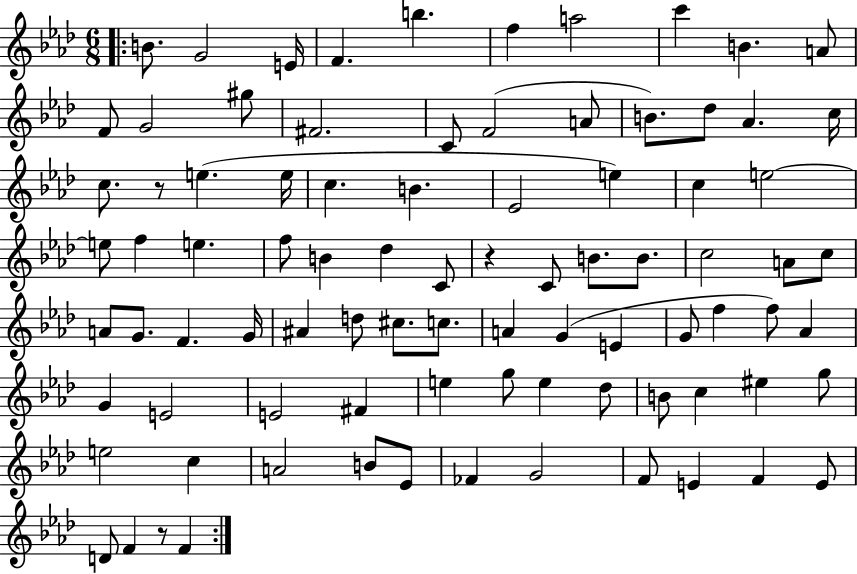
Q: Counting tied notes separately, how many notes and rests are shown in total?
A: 87